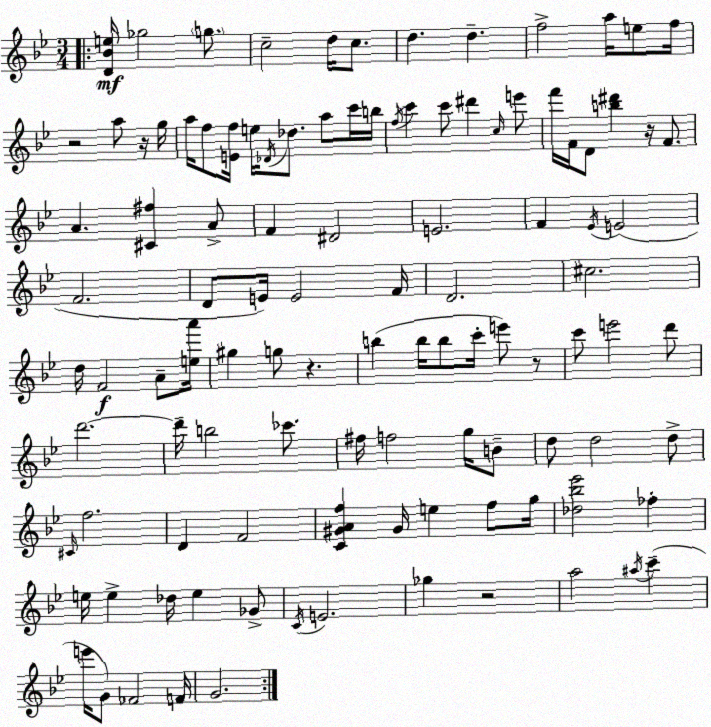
X:1
T:
M:3/4
L:1/8
K:Bb
|: !mf![DB=e]/2 _g4 =g3/2 | !tenuto!c4 d/2 c3/2 | d3 !tenuto!d3 | !accent!f4 a/2 =e f/2 |
z4 a z/2 g/2 | a/2 f [=Ef]/2 =e/2 {/_D/2} _d3/2 a c'/2 =b/2 | {/f/2} c'2 c' ^d'2 {c/2} =e' | f'/2 F/2 D [=b^d']2 z/2 F3/2 |
A3 [^C^f]2 !accent!A | F2 ^D4 | =E6 | F2 {/E/2} (=E4 |
F6 | D =E/2) =E4 F/2 | D6 | ^c6 |
d/2 !f!F4 !tenuto!A [=ea']/2 | ^g2 =g z3 | (=b2 =b/2 =b .c'/2 =e') z | c' =e'4 d' |
d'6- | !tenuto!d'/2 =b4 _c'3/2 | ^f/2 =f4 g/2 !tenuto!=B | d d4 !accent!d |
{^C/2} f6 | D2 F4 | [C^GAf]2 ^G/2 =e2 f =g/2 | [_dbe']4 ._f2 |
=e/2 !accent!=e2 _d/2 =e2 !accent!_G | {/C/2} =E6 | _g2 z4 | a4 {/^a/2} (!tenuto!c'2 |
=e'/2 G) _F4 =F/2 | G6 :|